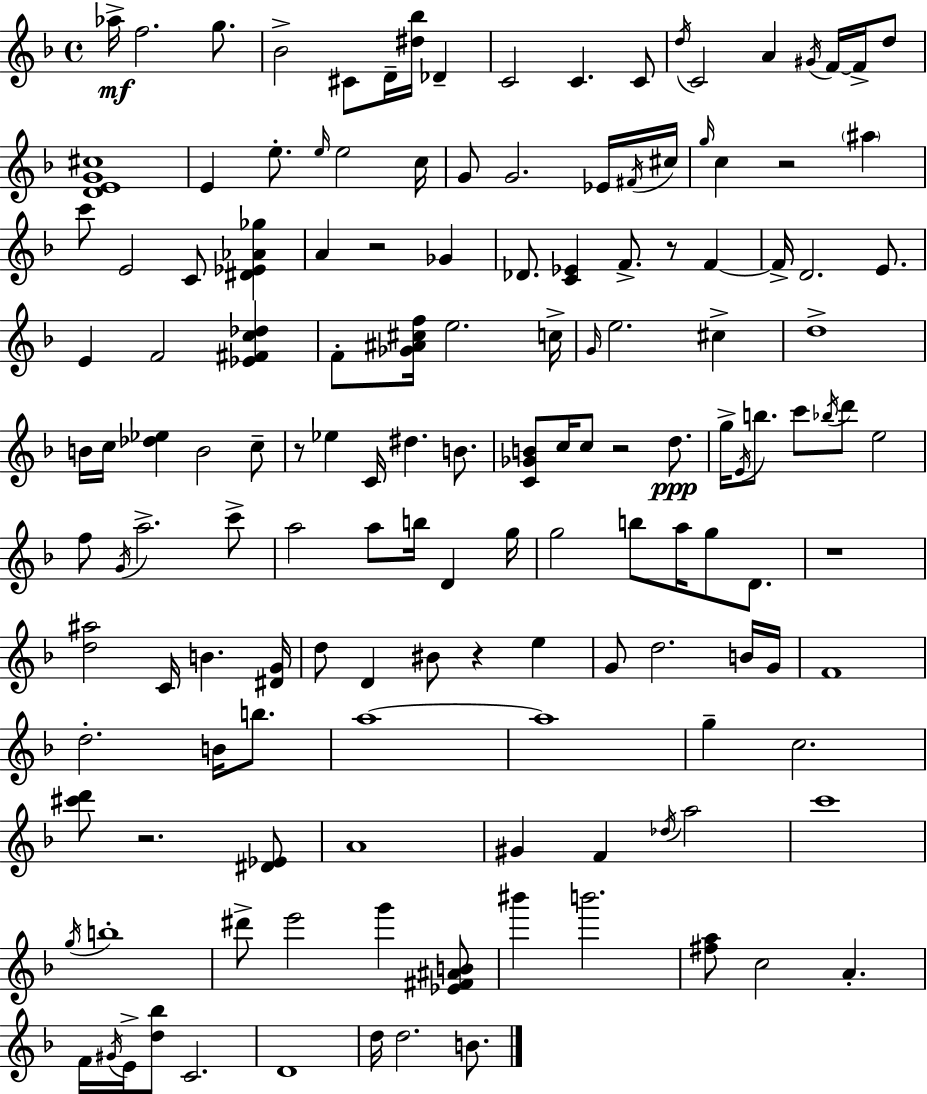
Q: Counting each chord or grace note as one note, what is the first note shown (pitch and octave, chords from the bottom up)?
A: Ab5